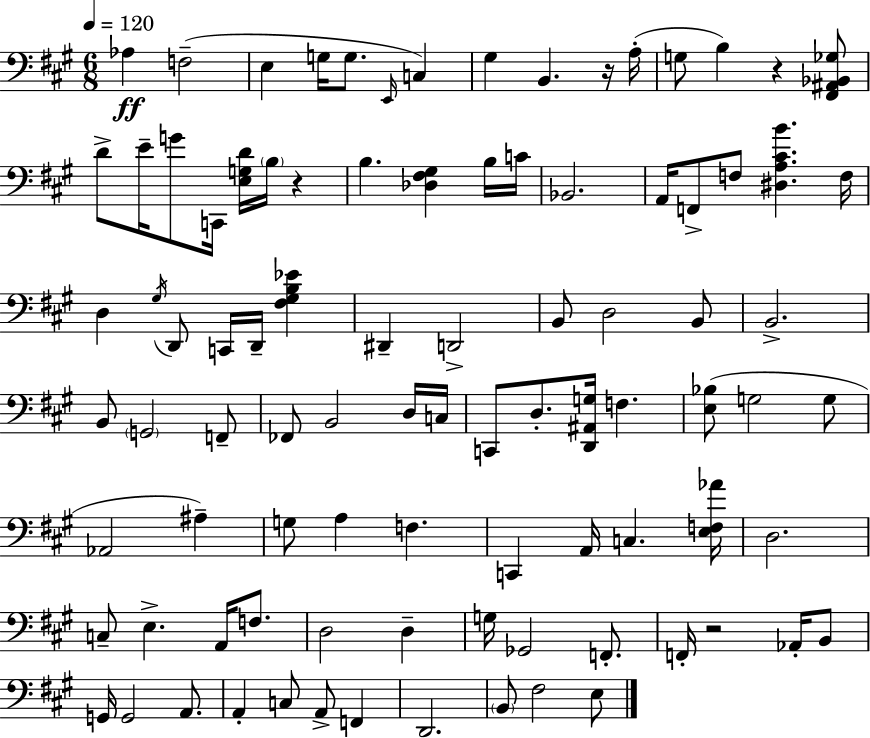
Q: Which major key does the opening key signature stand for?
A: A major